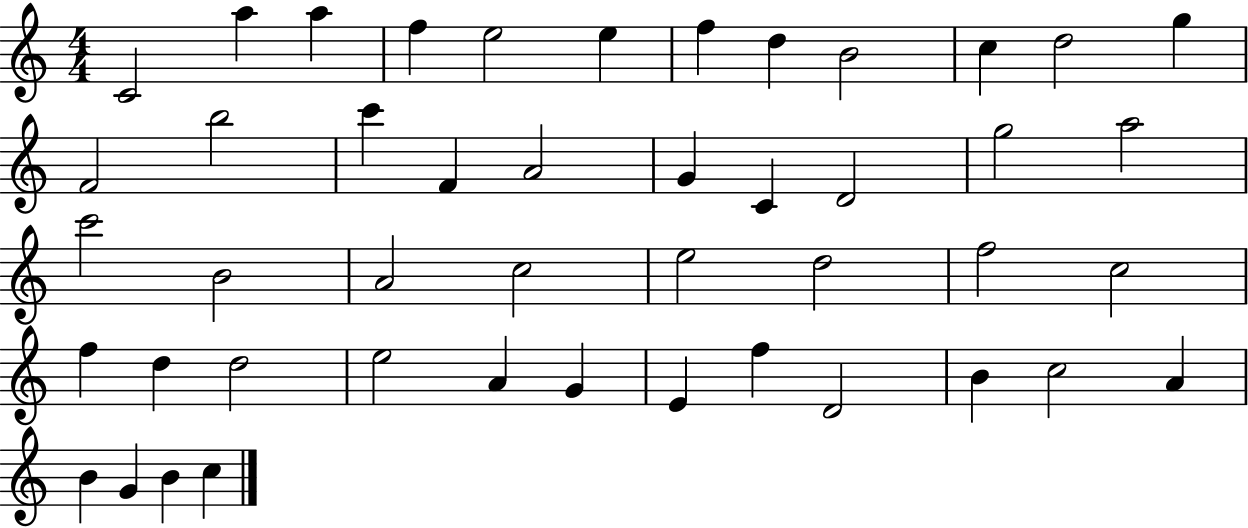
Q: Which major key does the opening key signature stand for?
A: C major